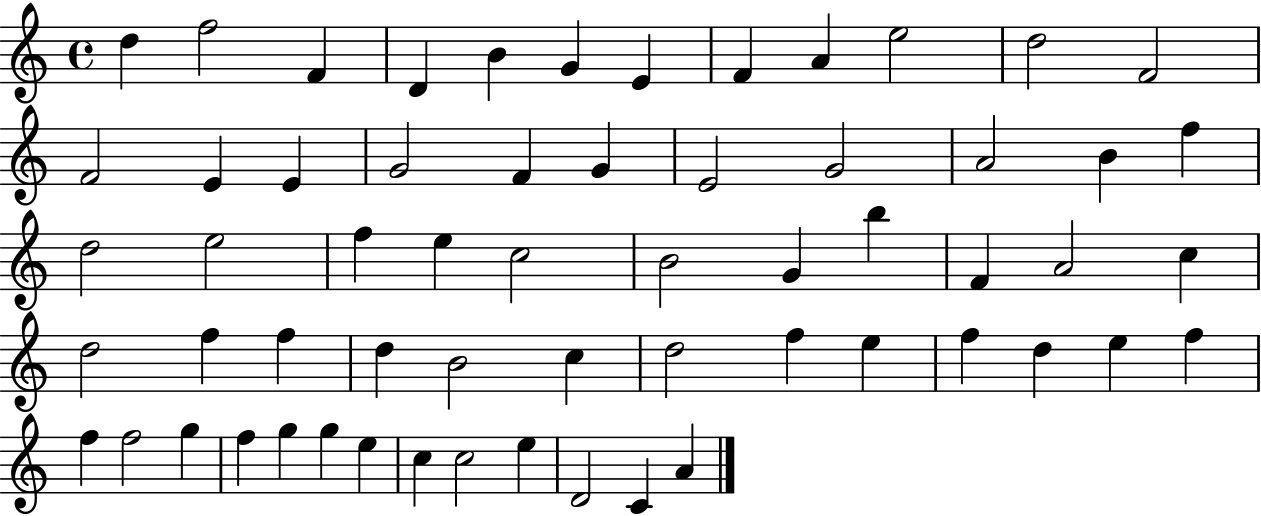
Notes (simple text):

D5/q F5/h F4/q D4/q B4/q G4/q E4/q F4/q A4/q E5/h D5/h F4/h F4/h E4/q E4/q G4/h F4/q G4/q E4/h G4/h A4/h B4/q F5/q D5/h E5/h F5/q E5/q C5/h B4/h G4/q B5/q F4/q A4/h C5/q D5/h F5/q F5/q D5/q B4/h C5/q D5/h F5/q E5/q F5/q D5/q E5/q F5/q F5/q F5/h G5/q F5/q G5/q G5/q E5/q C5/q C5/h E5/q D4/h C4/q A4/q